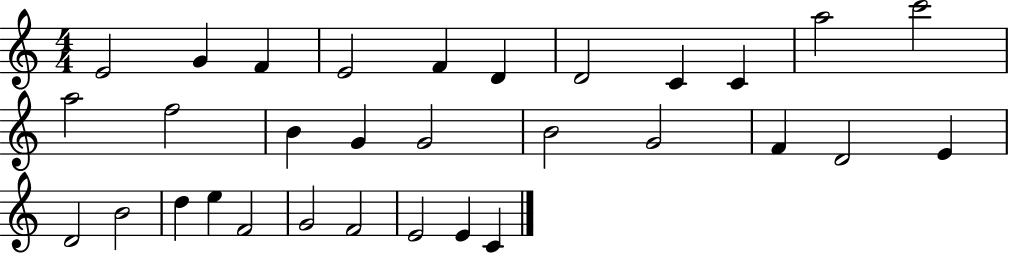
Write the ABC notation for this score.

X:1
T:
M:4/4
L:1/8
K:C
E4 G2 F2 | E4 F2 D2 | D4 C2 C2 | a4 c'4 |
a4 f4 | B2 G2 G4 | B4 G4 | F2 D4 E2 |
D4 B4 | d2 e2 F4 | G4 F4 | E4 E2 C2 |]